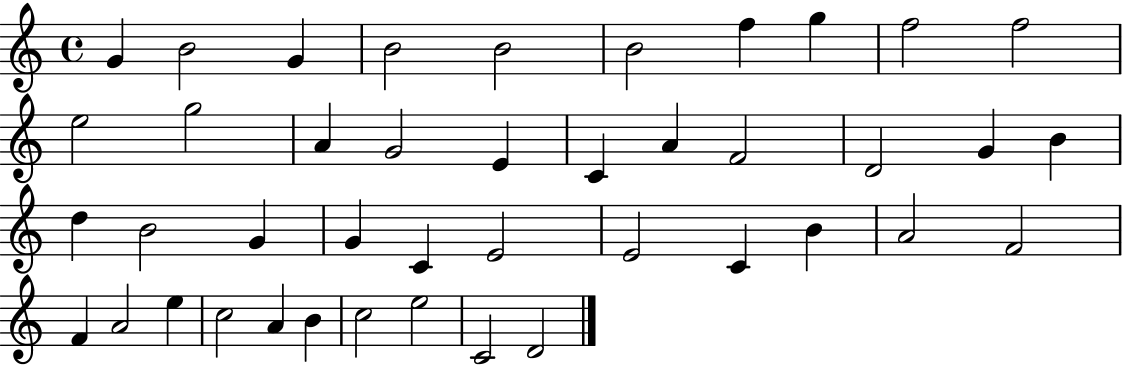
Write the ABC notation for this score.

X:1
T:
M:C
L:1/8
K:C
G2 B4 G2 | B4 B4 | B4 f2 g2 | f4 f4 |
e4 g4 | A2 G4 E2 | C2 A2 F4 | D4 G2 B2 |
d2 B4 G2 | G2 C2 E4 | E4 C2 B2 | A4 F4 |
F2 A4 e2 | c4 A2 B2 | c4 e4 | C4 D4 |]